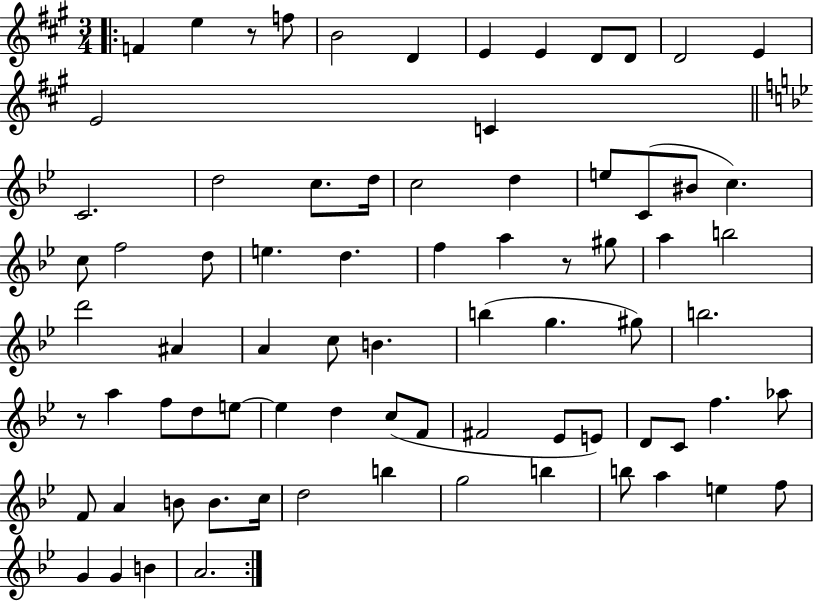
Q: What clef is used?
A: treble